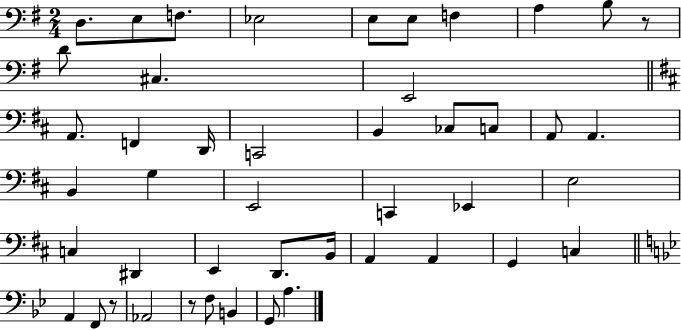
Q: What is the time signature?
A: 2/4